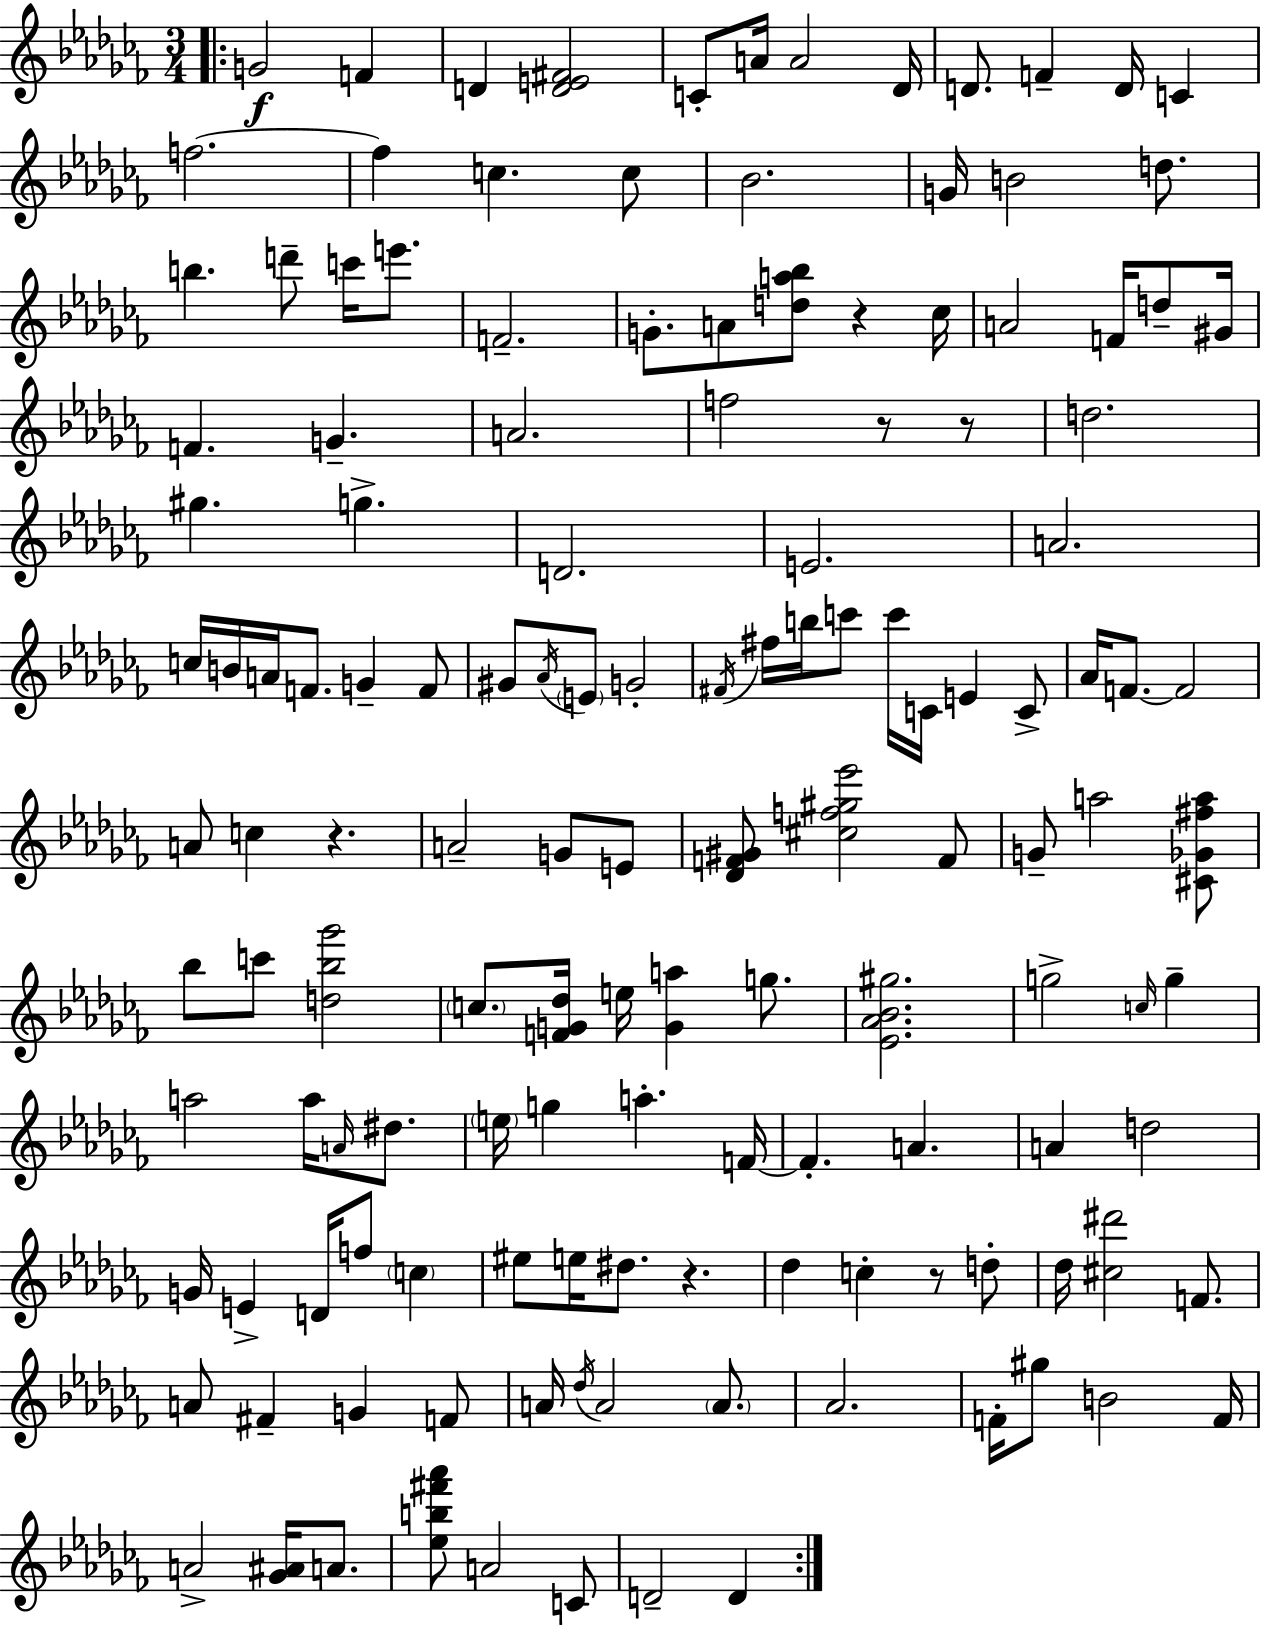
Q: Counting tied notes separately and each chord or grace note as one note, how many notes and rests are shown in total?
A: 140